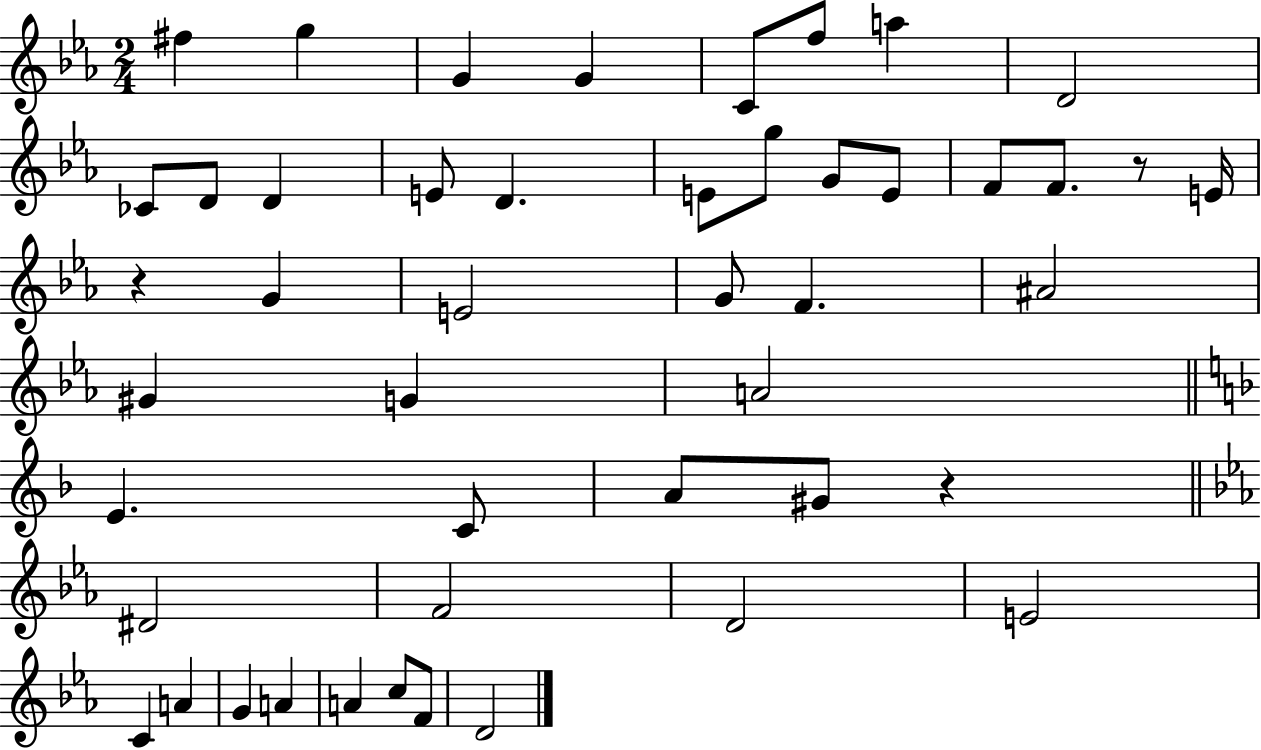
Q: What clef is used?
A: treble